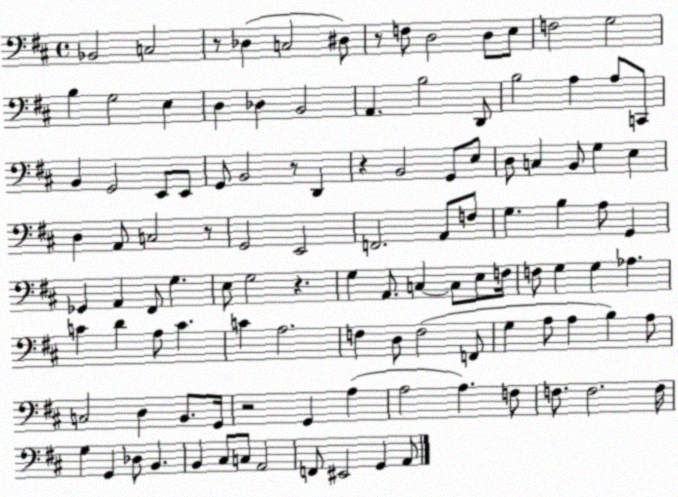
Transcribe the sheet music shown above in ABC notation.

X:1
T:
M:C
L:1/8
K:D clef=bass
_B,,4 =C,4 | z (_D,2 =C,4 ^D,) | z =F, D,4 D, E, | =F,4 G,4 |
B,2 G,4 E,2 | D,2 _D,2 B,,4 | A,,3 B,4 D,, | B,4 A,2 A, =C,, |
B,,2 G,,4 E,, E,, | G,, B,,4 z D,,2 | z2 B,,4 G,, E, | D, =C,2 B,, G,2 E,2 |
D,2 A,, =C,4 z | G,,4 E,,4 | =F,,6 A,, =F, | G,3 B,2 A, G,,2 |
_G,,2 A,,2 F,, =G,3 | E, G,4 z3 | G,2 A,,3/2 =C,2- =C, E, =F,/2 | =F, G,2 G,2 _A,3 |
=C2 D2 A, =C3 | =C2 A,6 | =F,2 D, (=F,4 =F,, | G,2 A, A,2 B,2) A, |
=C,4 D,2 B,,3/2 G,,/2 | z4 G,,2 (A,2 | A,4 A,3) =F, | =F,3/2 =F,6 =F,/2 |
G,2 G,,2 _D, B,,3 | B,,2 C, =C, A,,4 | =F,, ^E,,4 G,,2 A,, |]